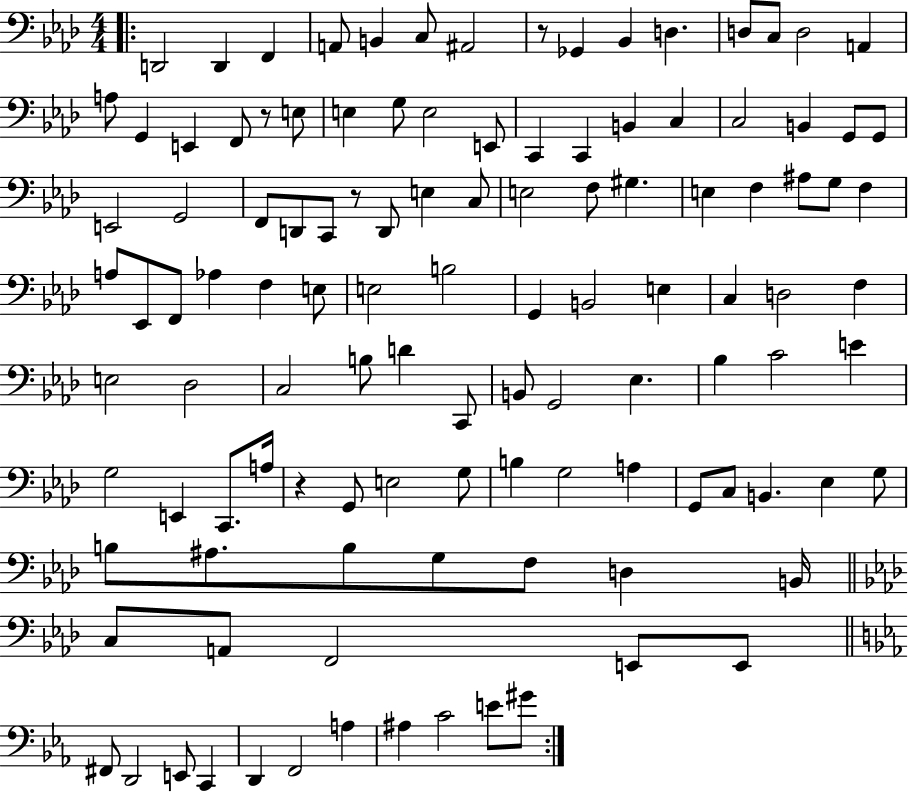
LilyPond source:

{
  \clef bass
  \numericTimeSignature
  \time 4/4
  \key aes \major
  \repeat volta 2 { \bar ".|:" d,2 d,4 f,4 | a,8 b,4 c8 ais,2 | r8 ges,4 bes,4 d4. | d8 c8 d2 a,4 | \break a8 g,4 e,4 f,8 r8 e8 | e4 g8 e2 e,8 | c,4 c,4 b,4 c4 | c2 b,4 g,8 g,8 | \break e,2 g,2 | f,8 d,8 c,8 r8 d,8 e4 c8 | e2 f8 gis4. | e4 f4 ais8 g8 f4 | \break a8 ees,8 f,8 aes4 f4 e8 | e2 b2 | g,4 b,2 e4 | c4 d2 f4 | \break e2 des2 | c2 b8 d'4 c,8 | b,8 g,2 ees4. | bes4 c'2 e'4 | \break g2 e,4 c,8. a16 | r4 g,8 e2 g8 | b4 g2 a4 | g,8 c8 b,4. ees4 g8 | \break b8 ais8. b8 g8 f8 d4 b,16 | \bar "||" \break \key f \minor c8 a,8 f,2 e,8 e,8 | \bar "||" \break \key c \minor fis,8 d,2 e,8 c,4 | d,4 f,2 a4 | ais4 c'2 e'8 gis'8 | }
}